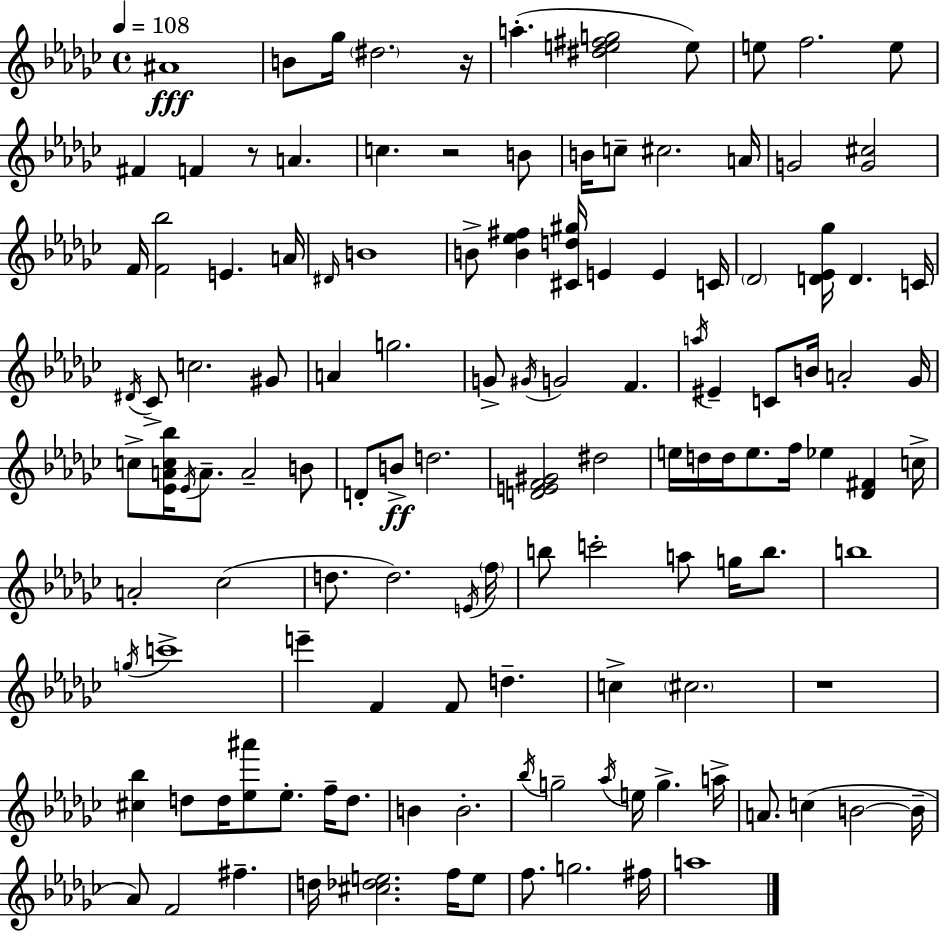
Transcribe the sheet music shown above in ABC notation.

X:1
T:
M:C
L:1/8
Q:1/4=108
K:Ebm
!fff!^A8 | =B g/2 ^d6 z/2 | (.=a3 [^d=e^f=g]4 =e) | =e f6 =e |
^F2 =F2 z =A3 | =c3 z4 =B | =B/2 !tenuto!=c ^c6 =A/2 | =G4 [=G^c]4 |
F/2 [Fb]4 =E3 =A/2 | {^D/2} =B8 | !accent!=B [=Be^f]2 [^C=d^g]/2 =E2 =E2 =C/2 | D4 [=DEg]/2 =D3 =C/2 |
{/^D/2} !accent!C =c6 ^G | =A2 =g6 | !accent!=G {/^G/2} =G4 F3 | {/=a/2} !tenuto!^E2 =C =B/2 .=A4 G/2 |
!accent!=c [E=A=cb]/2 {/E/2} !tenuto!=A3/2 !tenuto!=A4 =B | .=D !ff!!accent!=B =d6 | [=D=EF^G]4 ^d4 | =e/2 =d/2 =d/2 =e3/2 f/2 _e2 [_D^F]2 !accent!=c/2 |
.=A4 (c4 | =d3/2 =d6) {/=E/2} f/2 | =b .=c'4 =a =g/2 =b3/2 | =b8 |
{/=g/2} !accent!=c'8 | !tenuto!=e'2 F2 F !tenuto!=d3 | !accent!=c2 ^c6 | z8 |
[^cb]2 =d =d/2 [e^a'] .e3/2 !tenuto!f/2 =d3/2 | =B2 .=B6 | {/b/2} !tenuto!=g4 {/a/2} =e/2 !accent!=g3 !accent!=a/2 | =A3/2 (=c2 =B4- !tenuto!=B/2 |
A) F4 !tenuto!^f3 | =d/2 [^c_d=e]6 f/2 =e | f3/2 =g6 ^f/2 | =a8 |]